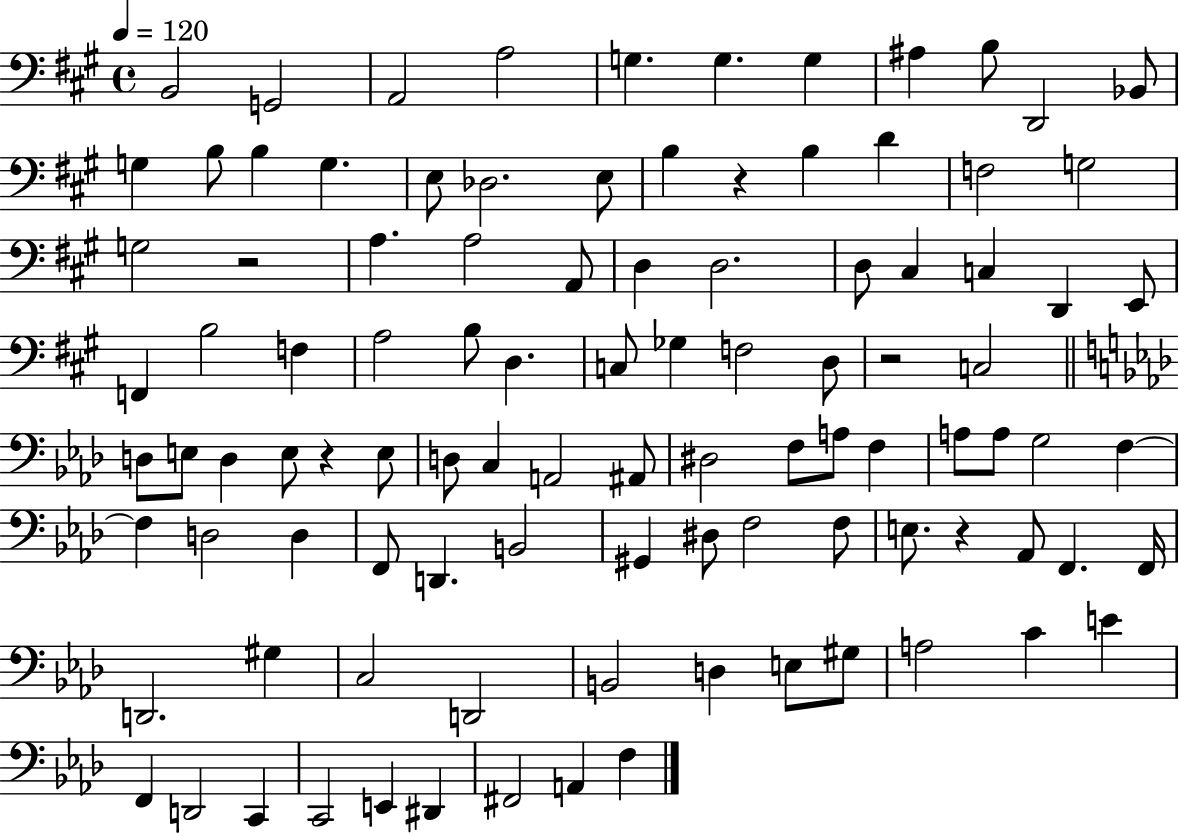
B2/h G2/h A2/h A3/h G3/q. G3/q. G3/q A#3/q B3/e D2/h Bb2/e G3/q B3/e B3/q G3/q. E3/e Db3/h. E3/e B3/q R/q B3/q D4/q F3/h G3/h G3/h R/h A3/q. A3/h A2/e D3/q D3/h. D3/e C#3/q C3/q D2/q E2/e F2/q B3/h F3/q A3/h B3/e D3/q. C3/e Gb3/q F3/h D3/e R/h C3/h D3/e E3/e D3/q E3/e R/q E3/e D3/e C3/q A2/h A#2/e D#3/h F3/e A3/e F3/q A3/e A3/e G3/h F3/q F3/q D3/h D3/q F2/e D2/q. B2/h G#2/q D#3/e F3/h F3/e E3/e. R/q Ab2/e F2/q. F2/s D2/h. G#3/q C3/h D2/h B2/h D3/q E3/e G#3/e A3/h C4/q E4/q F2/q D2/h C2/q C2/h E2/q D#2/q F#2/h A2/q F3/q